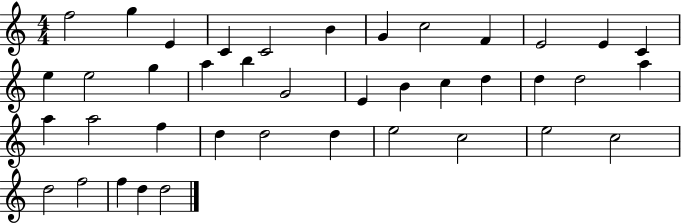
{
  \clef treble
  \numericTimeSignature
  \time 4/4
  \key c \major
  f''2 g''4 e'4 | c'4 c'2 b'4 | g'4 c''2 f'4 | e'2 e'4 c'4 | \break e''4 e''2 g''4 | a''4 b''4 g'2 | e'4 b'4 c''4 d''4 | d''4 d''2 a''4 | \break a''4 a''2 f''4 | d''4 d''2 d''4 | e''2 c''2 | e''2 c''2 | \break d''2 f''2 | f''4 d''4 d''2 | \bar "|."
}